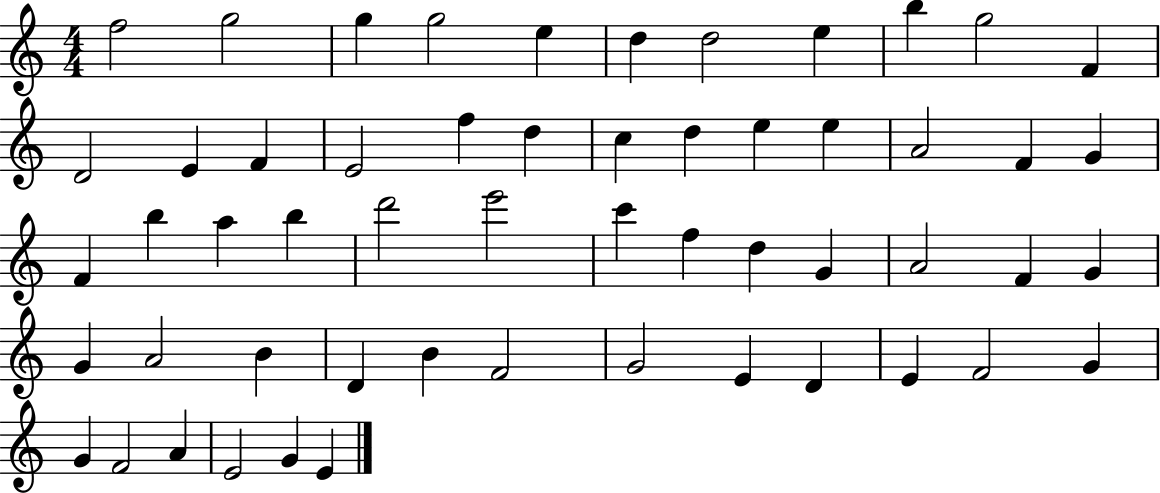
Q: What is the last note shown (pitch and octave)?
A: E4